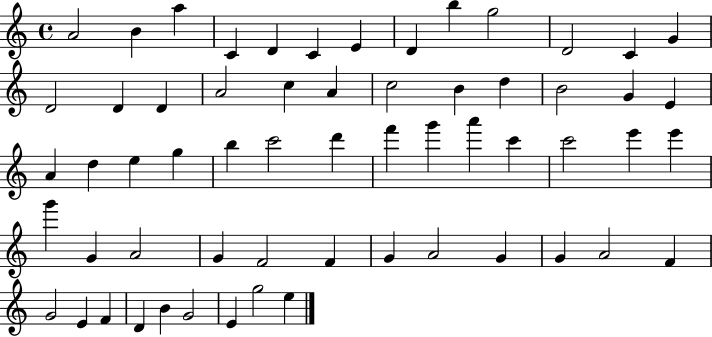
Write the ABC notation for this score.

X:1
T:
M:C
L:1/8
K:C
A4 B2 a2 | C2 D2 C2 E2 | D2 b2 g4 | D4 C2 G2 |
D4 D2 D2 | A4 c2 A2 | c4 B2 d2 | B4 G2 E2 |
A2 d2 e2 g2 | b2 c'4 d'2 | f'2 g'2 a'2 c'2 | c'4 e'2 e'2 |
g'2 G2 A4 | G2 F4 F2 | G2 A4 G2 | G2 A4 F2 |
G4 E2 F2 | D2 B2 G4 | E2 g4 e2 |]